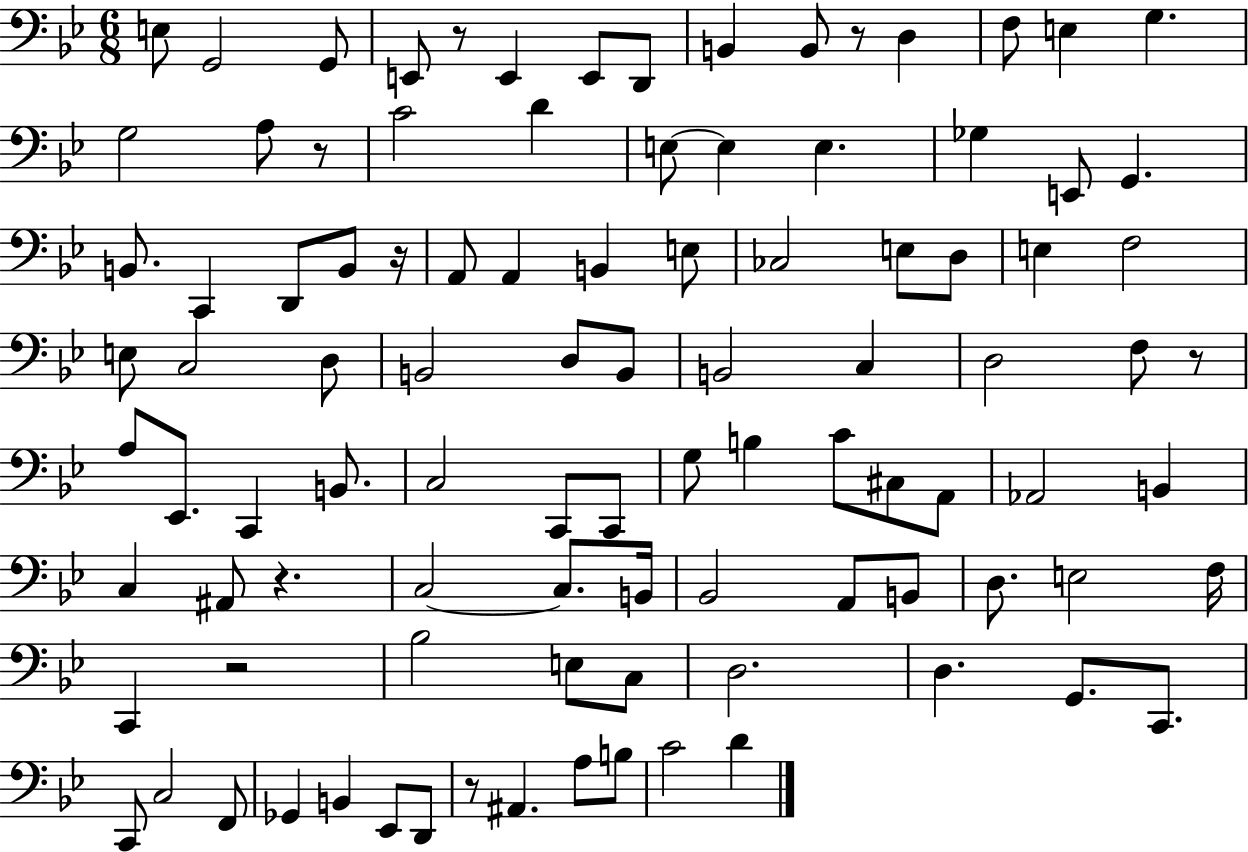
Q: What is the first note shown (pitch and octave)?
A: E3